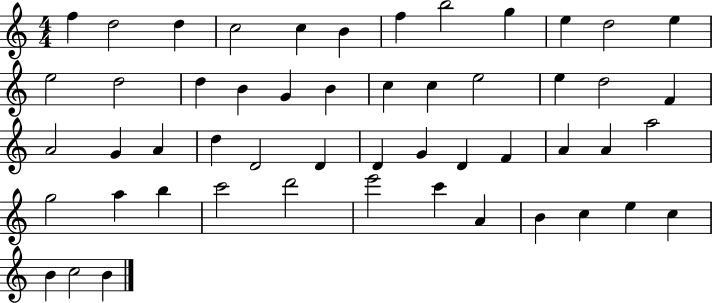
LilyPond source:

{
  \clef treble
  \numericTimeSignature
  \time 4/4
  \key c \major
  f''4 d''2 d''4 | c''2 c''4 b'4 | f''4 b''2 g''4 | e''4 d''2 e''4 | \break e''2 d''2 | d''4 b'4 g'4 b'4 | c''4 c''4 e''2 | e''4 d''2 f'4 | \break a'2 g'4 a'4 | d''4 d'2 d'4 | d'4 g'4 d'4 f'4 | a'4 a'4 a''2 | \break g''2 a''4 b''4 | c'''2 d'''2 | e'''2 c'''4 a'4 | b'4 c''4 e''4 c''4 | \break b'4 c''2 b'4 | \bar "|."
}